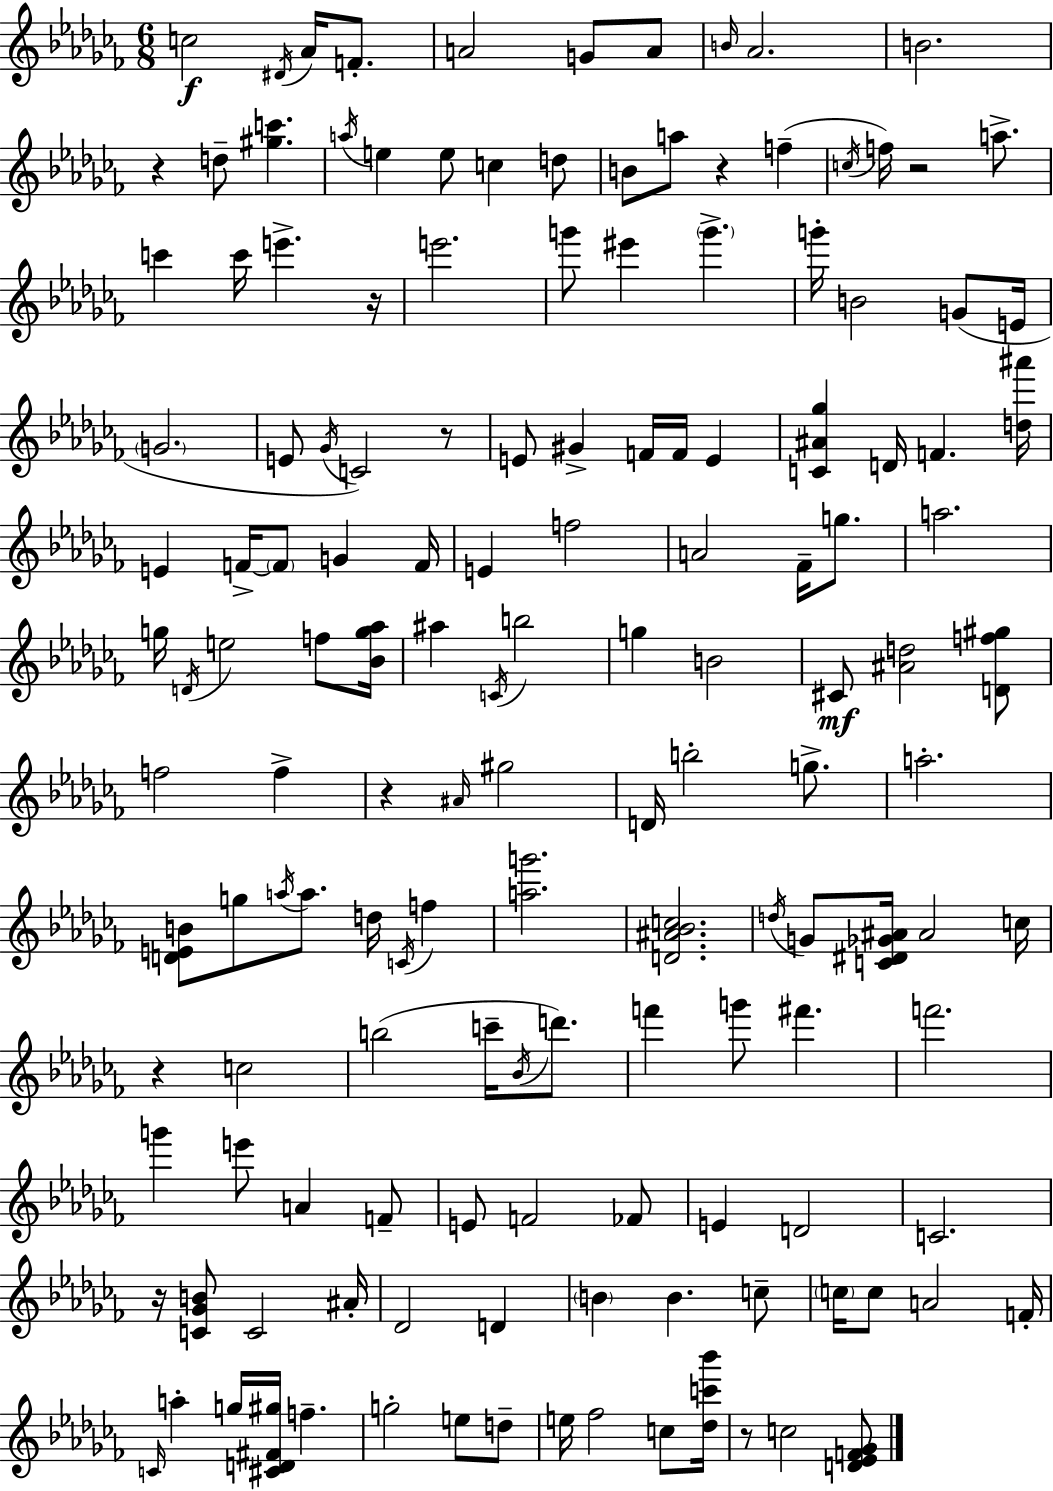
X:1
T:
M:6/8
L:1/8
K:Abm
!f!=c4 {/^D/2} A/2 .=F3/2 | =A4 =G =A | {=B/2} A6 | =B6 |
z2 !tenuto!=d [^g=c']3 | {/=a/2} =e2 =e =c2 =d | =B =a z2 (!tenuto!=f2 | {/=c/2} =f/2) z4 !accent!=a3/2 |
=c'2 =c'/2 !accent!=e'3 z/2 | =e'6 | =g' ^e'2 !accent!=g'3 | .=g'/2 =B4 (=G =E/2 |
=G6 | =E {/G/2} =C4) z | =E !accent!^G2 =F/2 =F/2 =E2 | [=C^Ag]2 =D/2 =F3 [=d^a']/2 |
=E2 !accent!=F/2- =F =G2 =F/2 | =E2 =f4 | =A4 !tenuto!F/2 =g3/2 | =a6 |
=g/2 {/=D/2} =e4 =f [B=ga]/2 | ^a2 {/=C/2} =b4 | =g2 =B4 | !mf!^C [^A=d]4 [=D=f^g] |
=f4 !accent!=f2 | z2 {^A/2} ^g4 | =D/2 .=b4 !accent!=g3/2 | .=a6 |
[=D=E=B] =g {/=a/2} =a3/2 =d/2 {/=C/2} =f2 | [=a=g']6 | [=D^AB=c]6 | {/=d/2} =G [=C^D_G^A]/2 ^A4 =c/2 |
z2 =c4 | (=b4 !tenuto!=c'/2 {/_B/2} =d'3/2) | =f'2 =g' ^f'3 | =f'6 |
=g'2 =e' =A2 !tenuto!=F | =E =F4 _F | =E2 =D4 | =C6 |
z/2 [=CG=B] =C4 .^A/2 | D4 =D2 | =B2 =B3 !tenuto!=c | =c/2 =c =A4 .=F/2 |
{=C/2} .=a2 =g/2 [^C=D^F^g]/2 !tenuto!=f3 | .=g4 =e !tenuto!=d | =e/2 f4 =c [d=c'b']/2 | z =c4 [=DE=FG] |]